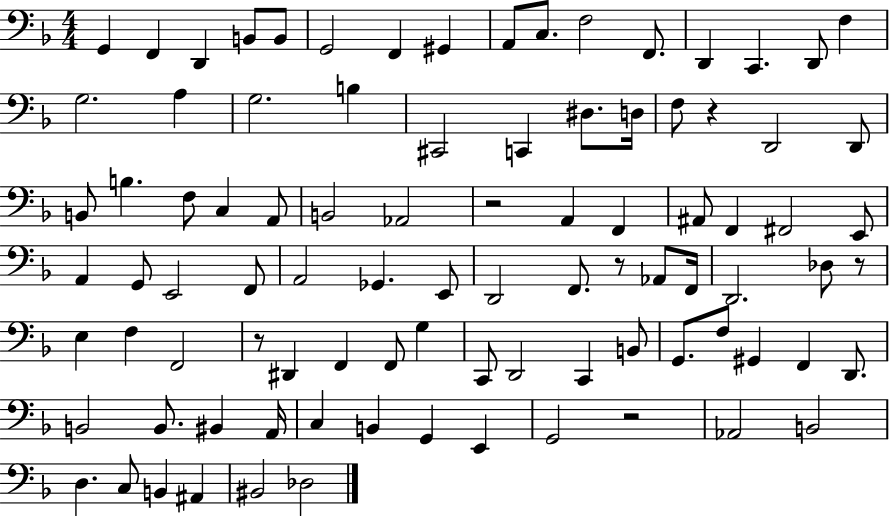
{
  \clef bass
  \numericTimeSignature
  \time 4/4
  \key f \major
  g,4 f,4 d,4 b,8 b,8 | g,2 f,4 gis,4 | a,8 c8. f2 f,8. | d,4 c,4. d,8 f4 | \break g2. a4 | g2. b4 | cis,2 c,4 dis8. d16 | f8 r4 d,2 d,8 | \break b,8 b4. f8 c4 a,8 | b,2 aes,2 | r2 a,4 f,4 | ais,8 f,4 fis,2 e,8 | \break a,4 g,8 e,2 f,8 | a,2 ges,4. e,8 | d,2 f,8. r8 aes,8 f,16 | d,2. des8 r8 | \break e4 f4 f,2 | r8 dis,4 f,4 f,8 g4 | c,8 d,2 c,4 b,8 | g,8. f8 gis,4 f,4 d,8. | \break b,2 b,8. bis,4 a,16 | c4 b,4 g,4 e,4 | g,2 r2 | aes,2 b,2 | \break d4. c8 b,4 ais,4 | bis,2 des2 | \bar "|."
}